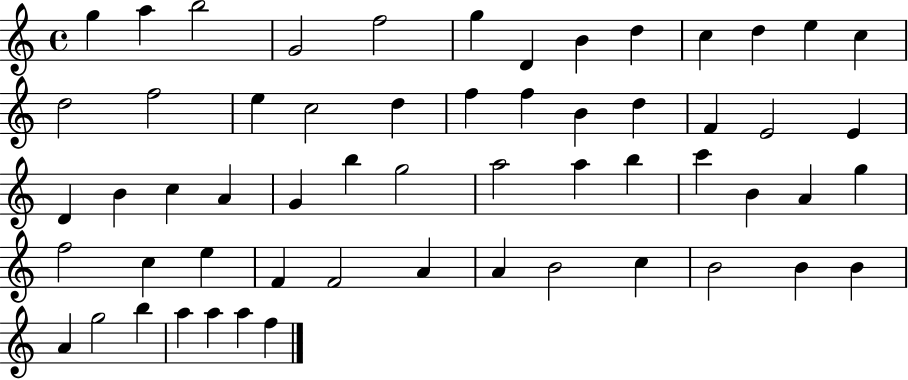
{
  \clef treble
  \time 4/4
  \defaultTimeSignature
  \key c \major
  g''4 a''4 b''2 | g'2 f''2 | g''4 d'4 b'4 d''4 | c''4 d''4 e''4 c''4 | \break d''2 f''2 | e''4 c''2 d''4 | f''4 f''4 b'4 d''4 | f'4 e'2 e'4 | \break d'4 b'4 c''4 a'4 | g'4 b''4 g''2 | a''2 a''4 b''4 | c'''4 b'4 a'4 g''4 | \break f''2 c''4 e''4 | f'4 f'2 a'4 | a'4 b'2 c''4 | b'2 b'4 b'4 | \break a'4 g''2 b''4 | a''4 a''4 a''4 f''4 | \bar "|."
}